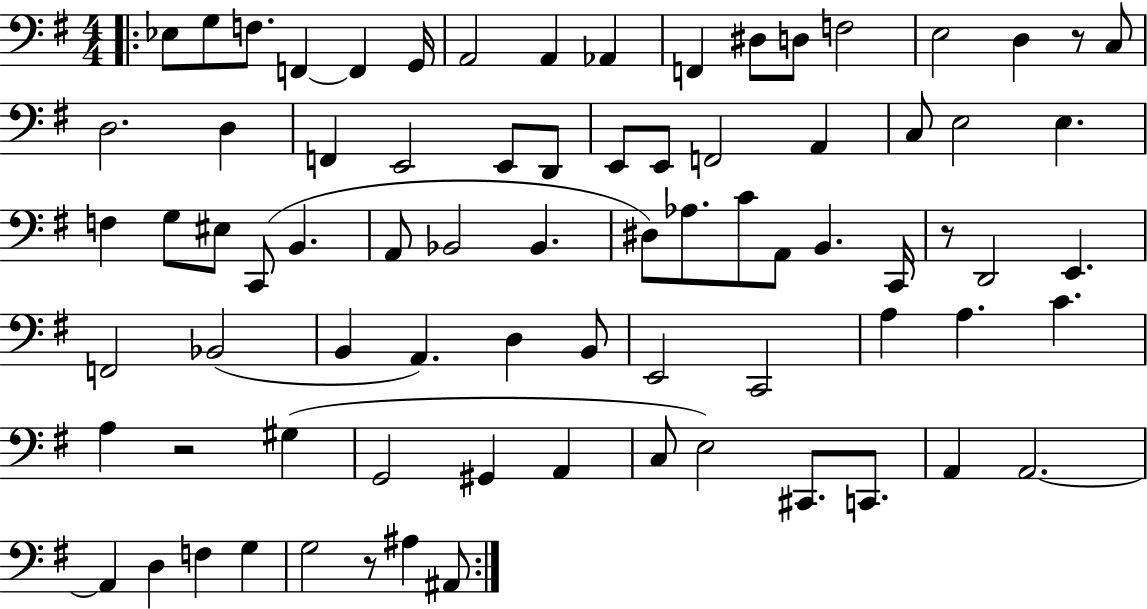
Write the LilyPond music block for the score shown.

{
  \clef bass
  \numericTimeSignature
  \time 4/4
  \key g \major
  \repeat volta 2 { \bar ".|:" ees8 g8 f8. f,4~ f,4 g,16 | a,2 a,4 aes,4 | f,4 dis8 d8 f2 | e2 d4 r8 c8 | \break d2. d4 | f,4 e,2 e,8 d,8 | e,8 e,8 f,2 a,4 | c8 e2 e4. | \break f4 g8 eis8 c,8( b,4. | a,8 bes,2 bes,4. | dis8) aes8. c'8 a,8 b,4. c,16 | r8 d,2 e,4. | \break f,2 bes,2( | b,4 a,4.) d4 b,8 | e,2 c,2 | a4 a4. c'4. | \break a4 r2 gis4( | g,2 gis,4 a,4 | c8 e2) cis,8. c,8. | a,4 a,2.~ | \break a,4 d4 f4 g4 | g2 r8 ais4 ais,8 | }
}